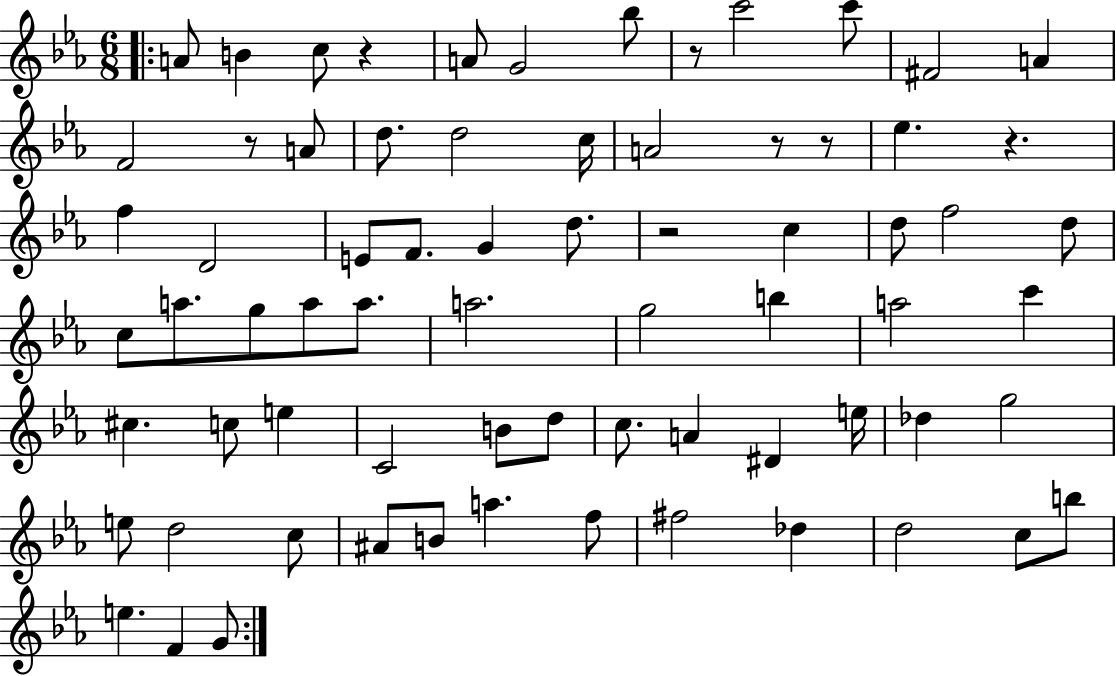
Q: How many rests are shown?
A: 7